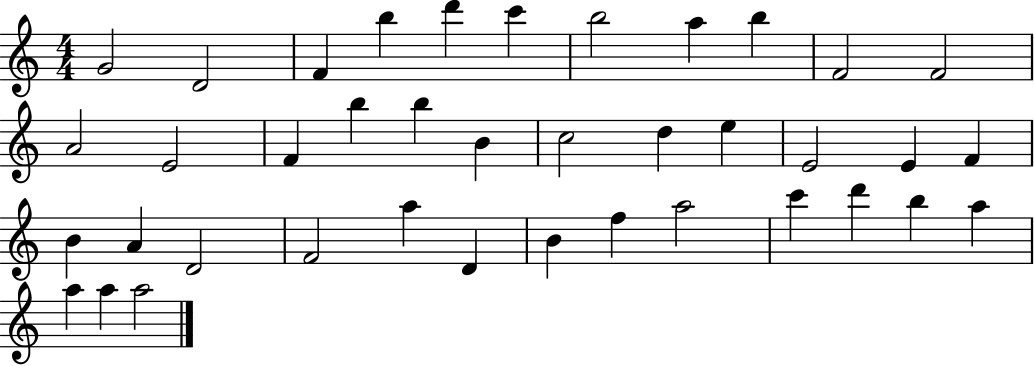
G4/h D4/h F4/q B5/q D6/q C6/q B5/h A5/q B5/q F4/h F4/h A4/h E4/h F4/q B5/q B5/q B4/q C5/h D5/q E5/q E4/h E4/q F4/q B4/q A4/q D4/h F4/h A5/q D4/q B4/q F5/q A5/h C6/q D6/q B5/q A5/q A5/q A5/q A5/h